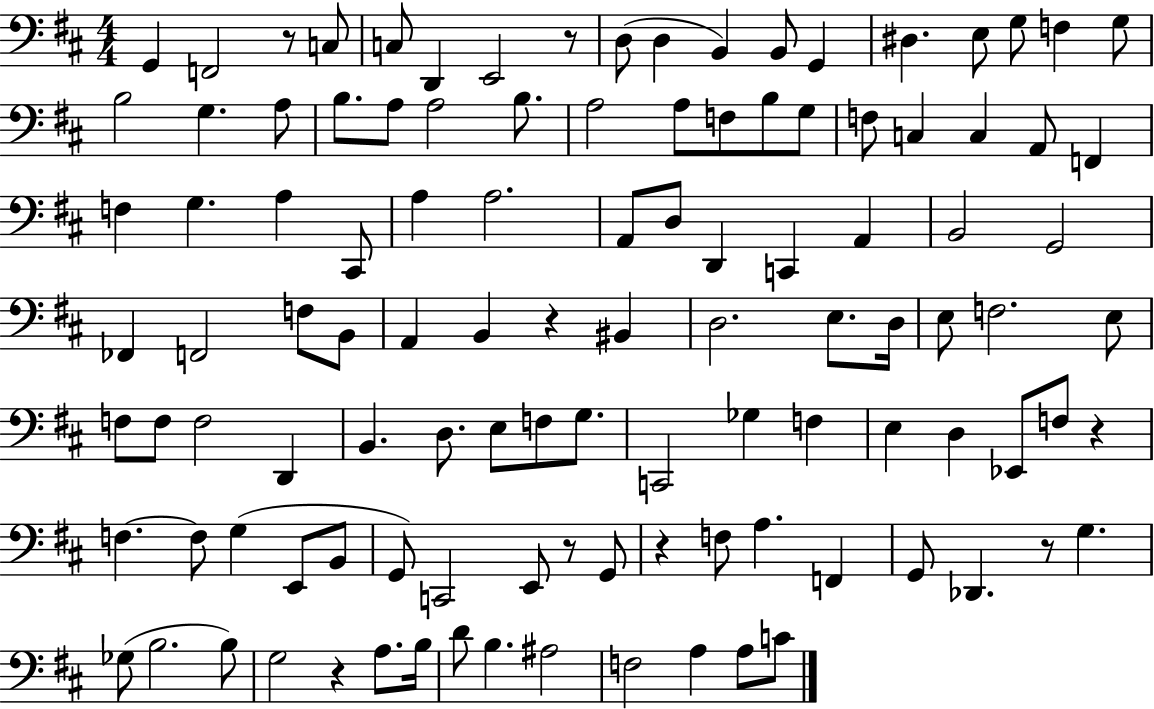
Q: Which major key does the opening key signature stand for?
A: D major